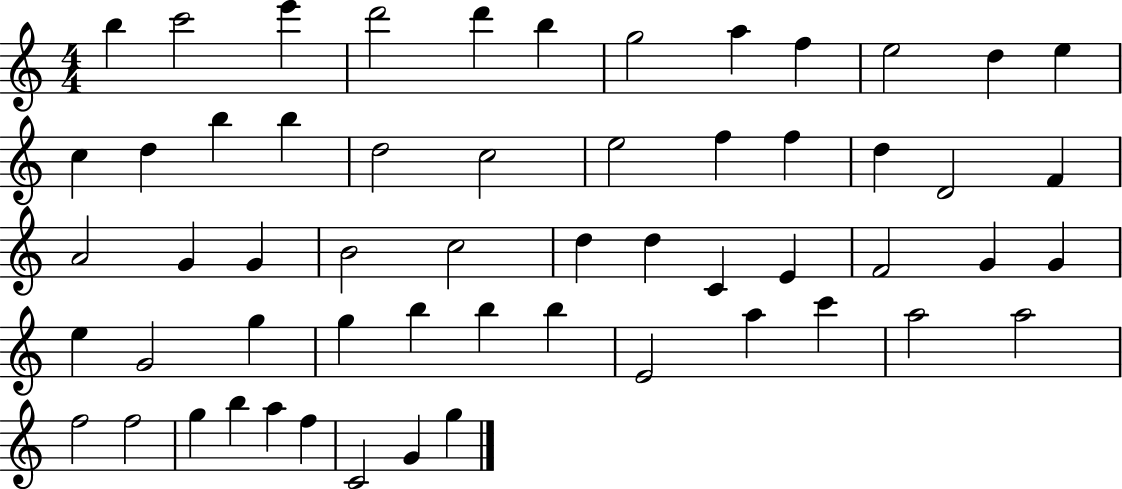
{
  \clef treble
  \numericTimeSignature
  \time 4/4
  \key c \major
  b''4 c'''2 e'''4 | d'''2 d'''4 b''4 | g''2 a''4 f''4 | e''2 d''4 e''4 | \break c''4 d''4 b''4 b''4 | d''2 c''2 | e''2 f''4 f''4 | d''4 d'2 f'4 | \break a'2 g'4 g'4 | b'2 c''2 | d''4 d''4 c'4 e'4 | f'2 g'4 g'4 | \break e''4 g'2 g''4 | g''4 b''4 b''4 b''4 | e'2 a''4 c'''4 | a''2 a''2 | \break f''2 f''2 | g''4 b''4 a''4 f''4 | c'2 g'4 g''4 | \bar "|."
}